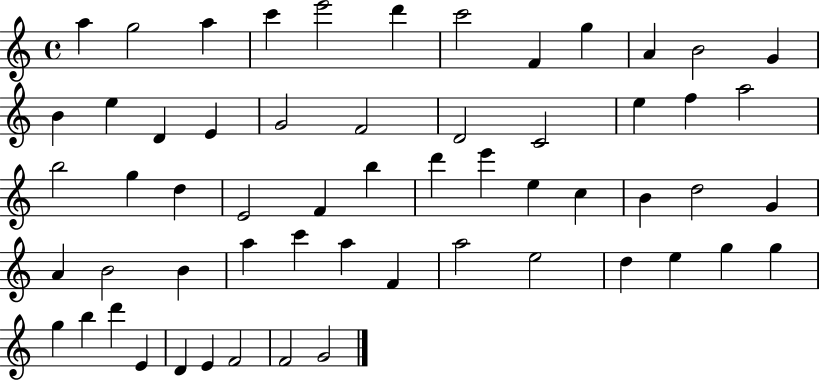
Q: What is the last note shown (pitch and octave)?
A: G4